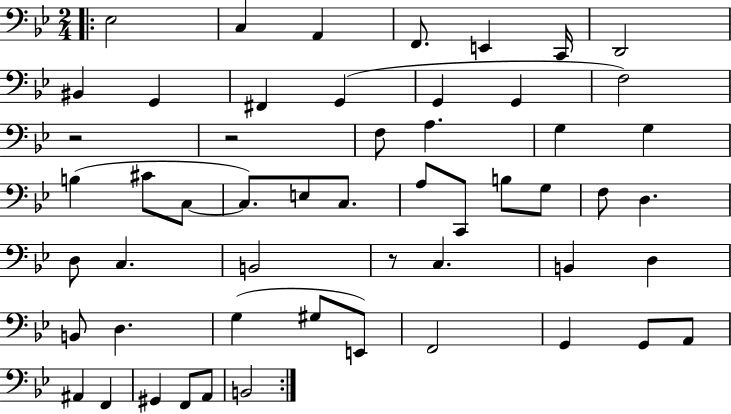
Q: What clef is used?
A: bass